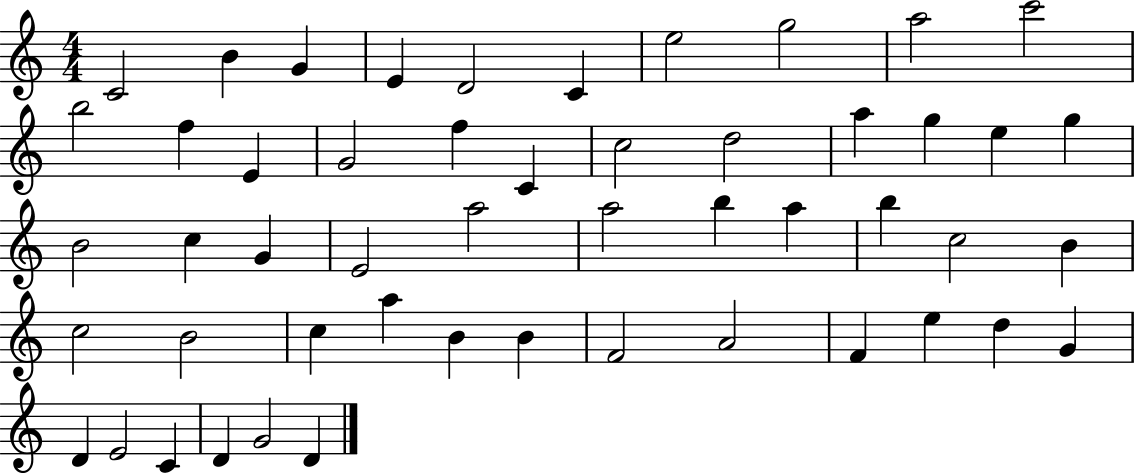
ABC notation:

X:1
T:
M:4/4
L:1/8
K:C
C4 B2 G2 | E2 D4 C2 | e4 g4 | a4 c'4 |
b4 f2 E2 | G4 f2 C2 | c4 d4 | a2 g2 e2 g2 |
B4 c2 G2 | E4 a4 | a4 b2 a2 | b2 c4 B2 |
c4 B4 | c2 a2 B2 B2 | F4 A4 | F2 e2 d2 G2 |
D2 E4 C2 | D2 G4 D2 |]